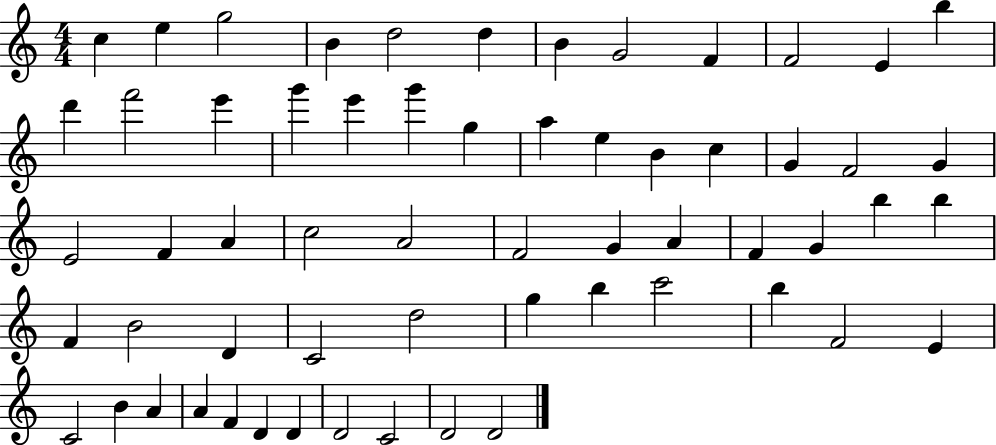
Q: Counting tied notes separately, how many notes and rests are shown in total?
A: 60